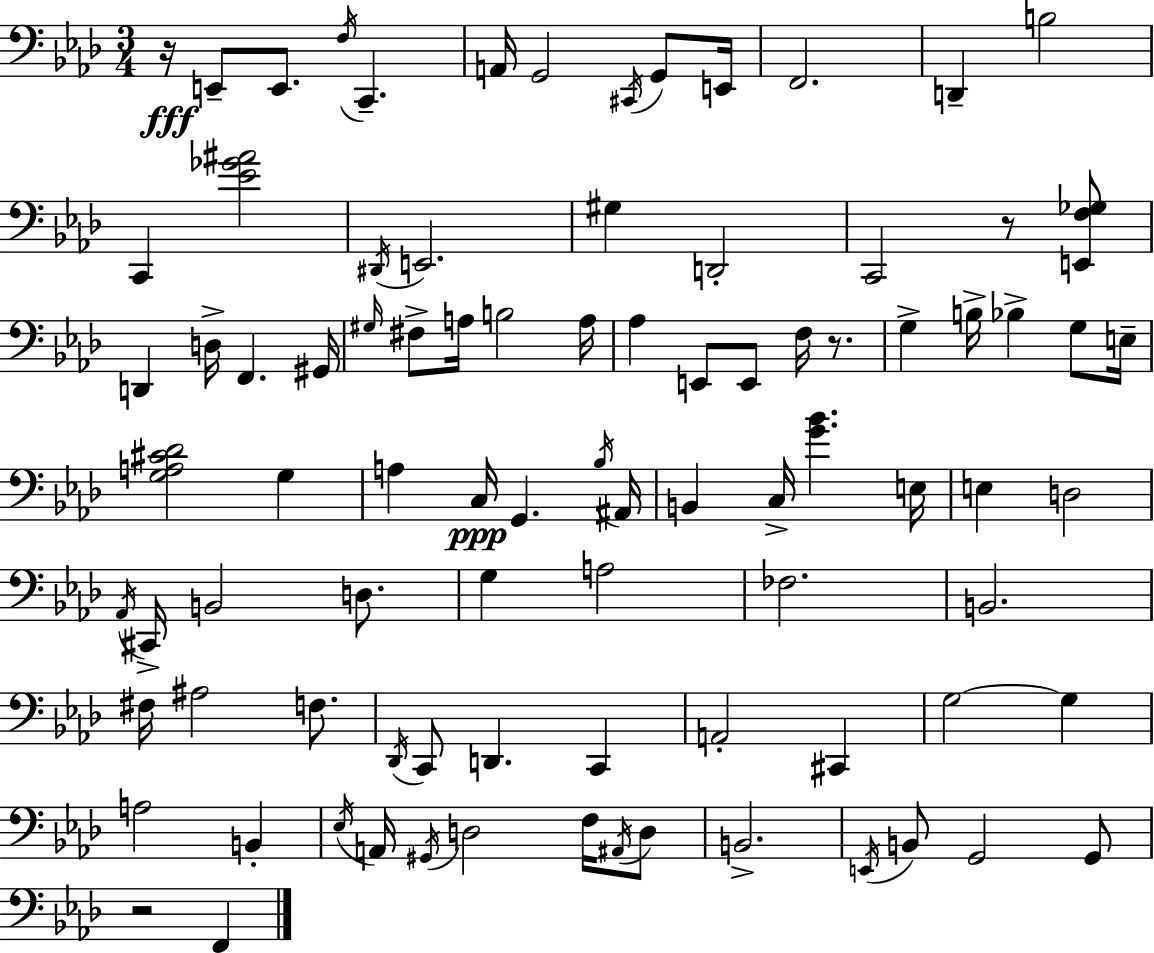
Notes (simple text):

R/s E2/e E2/e. {F3/s} C2/q. A2/s G2/h {C#2/s} G2/e E2/s F2/h. D2/q B3/h C2/q [Eb4,Gb4,A#4]/h {D#2/s} E2/h. G#3/q D2/h C2/h R/e [E2,F3,Gb3]/e D2/q D3/s F2/q. G#2/s {G#3/s} F#3/e A3/s B3/h A3/s Ab3/q E2/e E2/e F3/s R/e. G3/q B3/s Bb3/q G3/e E3/s [G3,A3,C#4,Db4]/h G3/q A3/q C3/s G2/q. {Bb3/s} A#2/s B2/q C3/s [G4,Bb4]/q. E3/s E3/q D3/h {Ab2/s} C#2/s B2/h D3/e. G3/q A3/h Fb3/h. B2/h. F#3/s A#3/h F3/e. {Db2/s} C2/e D2/q. C2/q A2/h C#2/q G3/h G3/q A3/h B2/q {Eb3/s} A2/s {G#2/s} D3/h F3/s {A#2/s} D3/e B2/h. {E2/s} B2/e G2/h G2/e R/h F2/q